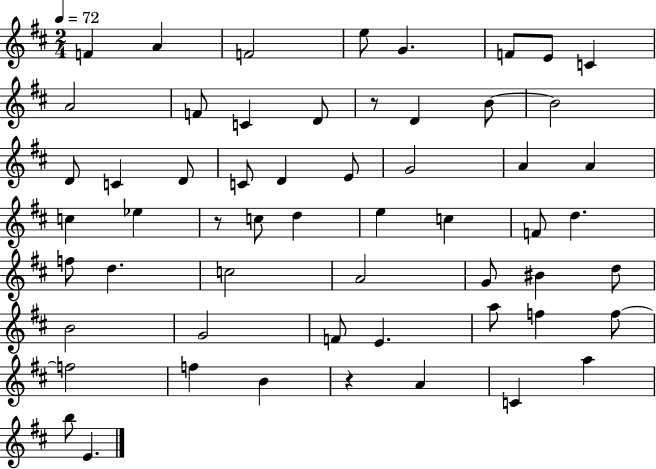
{
  \clef treble
  \numericTimeSignature
  \time 2/4
  \key d \major
  \tempo 4 = 72
  f'4 a'4 | f'2 | e''8 g'4. | f'8 e'8 c'4 | \break a'2 | f'8 c'4 d'8 | r8 d'4 b'8~ | b'2 | \break d'8 c'4 d'8 | c'8 d'4 e'8 | g'2 | a'4 a'4 | \break c''4 ees''4 | r8 c''8 d''4 | e''4 c''4 | f'8 d''4. | \break f''8 d''4. | c''2 | a'2 | g'8 bis'4 d''8 | \break b'2 | g'2 | f'8 e'4. | a''8 f''4 f''8~ | \break f''2 | f''4 b'4 | r4 a'4 | c'4 a''4 | \break b''8 e'4. | \bar "|."
}